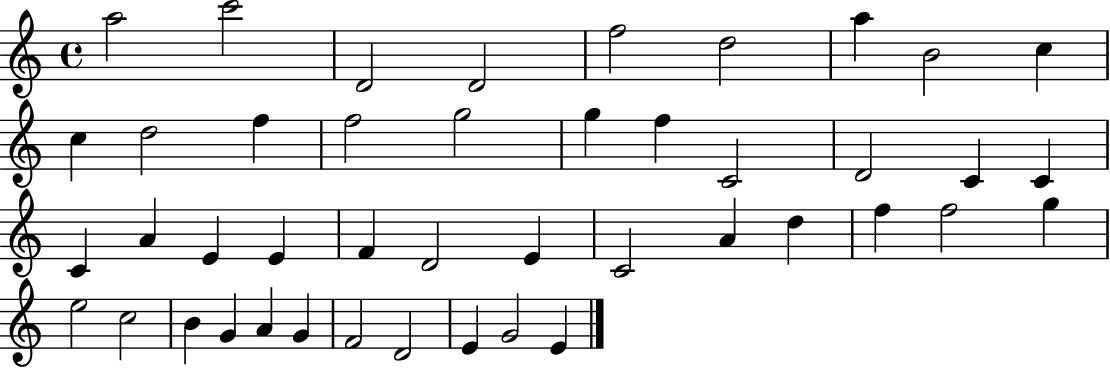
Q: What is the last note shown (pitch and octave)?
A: E4